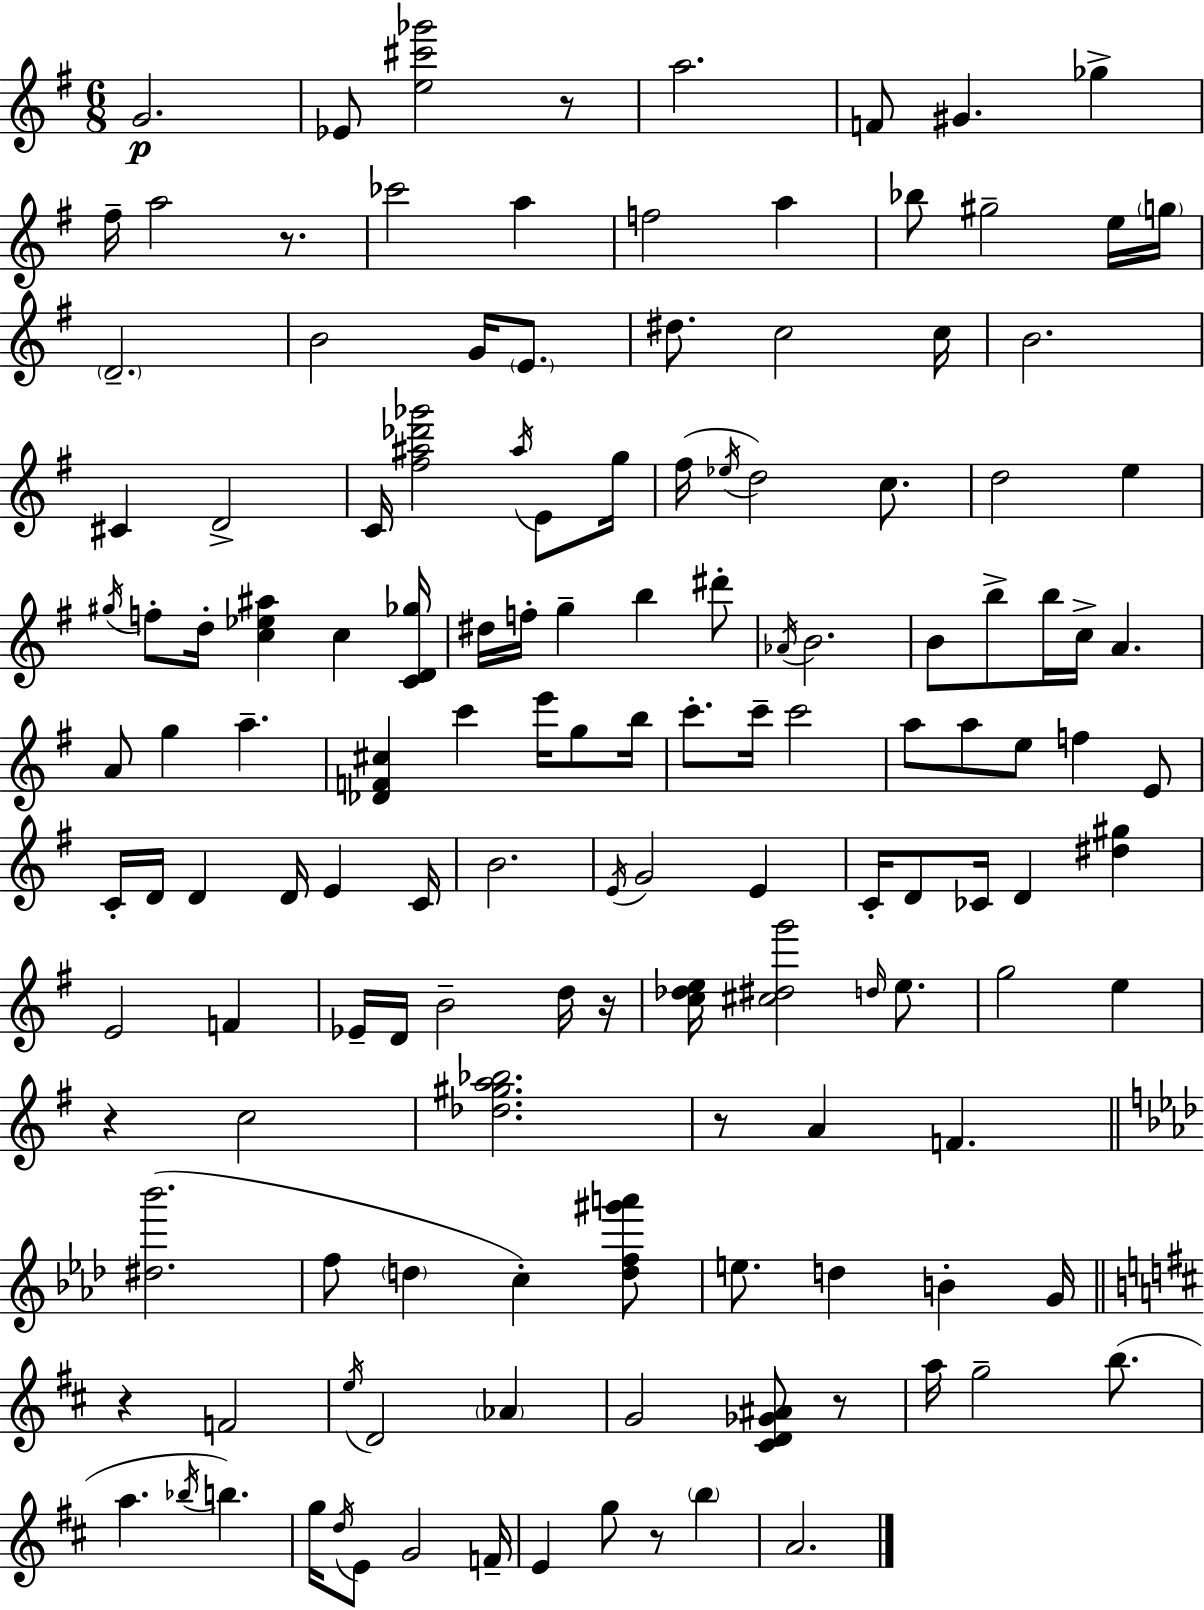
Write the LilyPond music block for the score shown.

{
  \clef treble
  \numericTimeSignature
  \time 6/8
  \key g \major
  g'2.\p | ees'8 <e'' cis''' ges'''>2 r8 | a''2. | f'8 gis'4. ges''4-> | \break fis''16-- a''2 r8. | ces'''2 a''4 | f''2 a''4 | bes''8 gis''2-- e''16 \parenthesize g''16 | \break \parenthesize d'2.-- | b'2 g'16 \parenthesize e'8. | dis''8. c''2 c''16 | b'2. | \break cis'4 d'2-> | c'16 <fis'' ais'' des''' ges'''>2 \acciaccatura { ais''16 } e'8 g''16 | fis''16( \acciaccatura { ees''16 } d''2) c''8. | d''2 e''4 | \break \acciaccatura { gis''16 } f''8-. d''16-. <c'' ees'' ais''>4 c''4 <c' d' ges''>16 | dis''16 f''16-. g''4-- b''4 dis'''8-. | \acciaccatura { aes'16 } b'2. | b'8 b''8-> b''16 c''16-> a'4. | \break a'8 g''4 a''4.-- | <des' f' cis''>4 c'''4 e'''16 g''8 b''16 | c'''8.-. c'''16-- c'''2 | a''8 a''8 e''8 f''4 e'8 | \break c'16-. d'16 d'4 d'16 e'4 c'16 | b'2. | \acciaccatura { e'16 } g'2 e'4 | c'16-. d'8 ces'16 d'4 <dis'' gis''>4 | \break e'2 f'4 | ees'16-- d'16 b'2-- d''16 r16 | <c'' des'' e''>16 <cis'' dis'' g'''>2 \grace { d''16 } e''8. | g''2 e''4 | \break r4 c''2 | <des'' gis'' a'' bes''>2. | r8 a'4 f'4. | \bar "||" \break \key aes \major <dis'' bes'''>2.( | f''8 \parenthesize d''4 c''4-.) <d'' f'' gis''' a'''>8 | e''8. d''4 b'4-. g'16 | \bar "||" \break \key d \major r4 f'2 | \acciaccatura { e''16 } d'2 \parenthesize aes'4 | g'2 <cis' d' ges' ais'>8 r8 | a''16 g''2-- b''8.( | \break a''4. \acciaccatura { bes''16 }) b''4. | g''16 \acciaccatura { d''16 } e'8 g'2 f'16-- | e'4 g''8 r8 \parenthesize b''4 | a'2. | \break \bar "|."
}